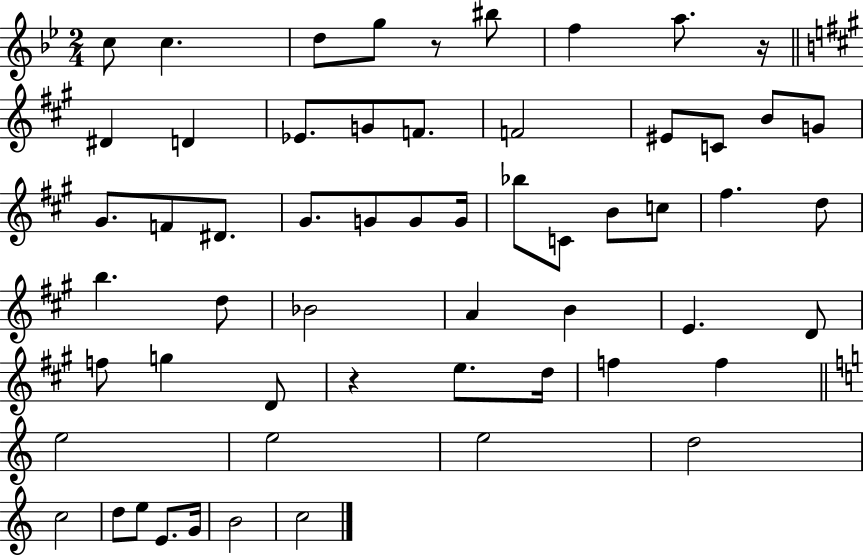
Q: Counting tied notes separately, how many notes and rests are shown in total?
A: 58